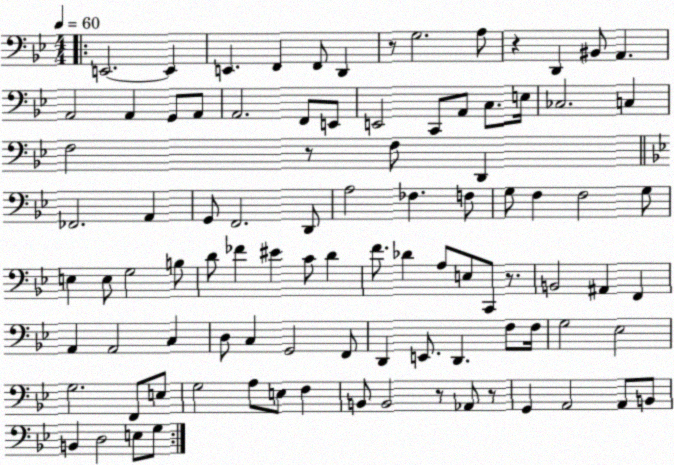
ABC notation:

X:1
T:
M:4/4
L:1/8
Q:1/4=60
K:Bb clef=bass
|: =E,,6- =E,,2 | =E,,3 F,,2 F,, D,,2 | z G,6 A, | z2 D,,2 ^B,, A,,3 |
A,,4 A,,2 G,, A,, | A,,6 F,, =E,, | =E,,4 C,, A,, C,3/2 =E,/2 | _C,6 =C,2 |
F,4 z F, D,,2 ||
K:Bb clef=bass
_F,,6 A,,2 | G,, F,,6 D,, | A,4 _F,3 =F, | G, F,2 F,4 G, |
=E,2 =E, G,4 =B, | D _F2 ^E2 C D2 | F3/2 _D2 A, =E, C,, z3/2 | =B,,4 ^A,,2 F,,2 |
A,,2 A,,4 C,2 | D, C,2 G,,4 F,, | D,,2 =E,,3/2 D,,3 F, F,/2 | G,4 E,4 |
G,6 F,, =E, | G,4 A, =E, F,2 | =B,, =B,,4 z _A,, z | G,,2 A,,4 A,, =B,, |
=B,,2 D,4 =E, G, :|